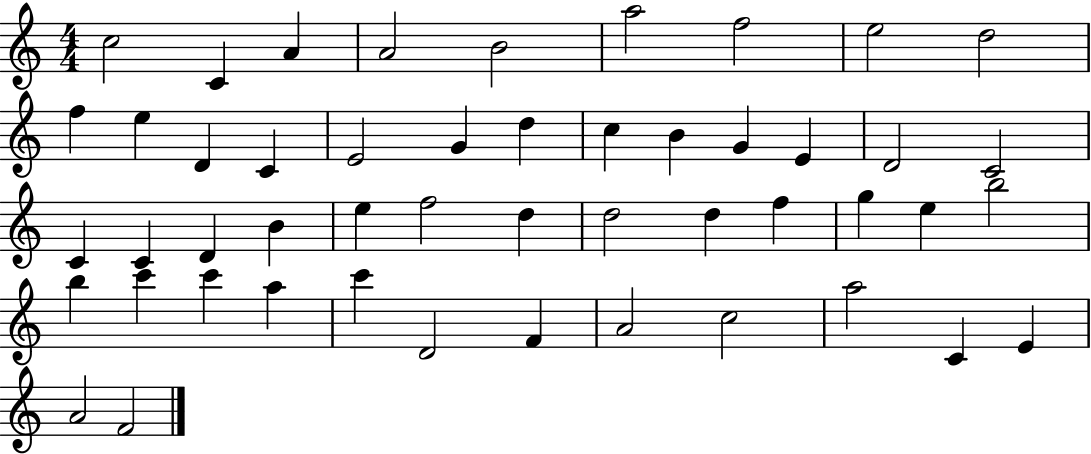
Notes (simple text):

C5/h C4/q A4/q A4/h B4/h A5/h F5/h E5/h D5/h F5/q E5/q D4/q C4/q E4/h G4/q D5/q C5/q B4/q G4/q E4/q D4/h C4/h C4/q C4/q D4/q B4/q E5/q F5/h D5/q D5/h D5/q F5/q G5/q E5/q B5/h B5/q C6/q C6/q A5/q C6/q D4/h F4/q A4/h C5/h A5/h C4/q E4/q A4/h F4/h